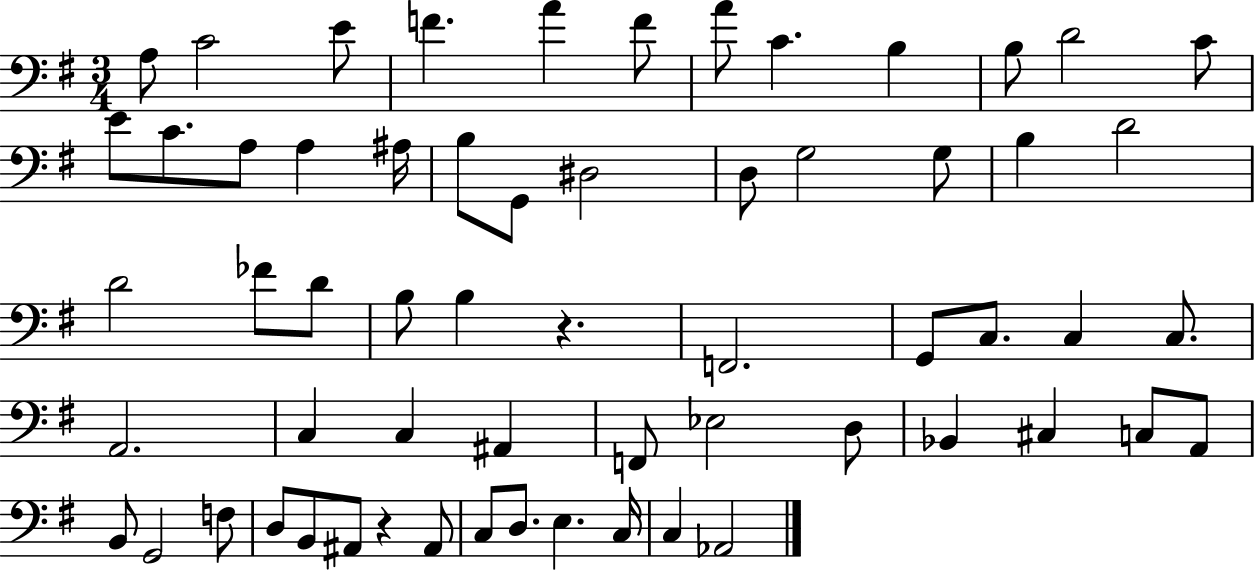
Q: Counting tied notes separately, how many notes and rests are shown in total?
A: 61